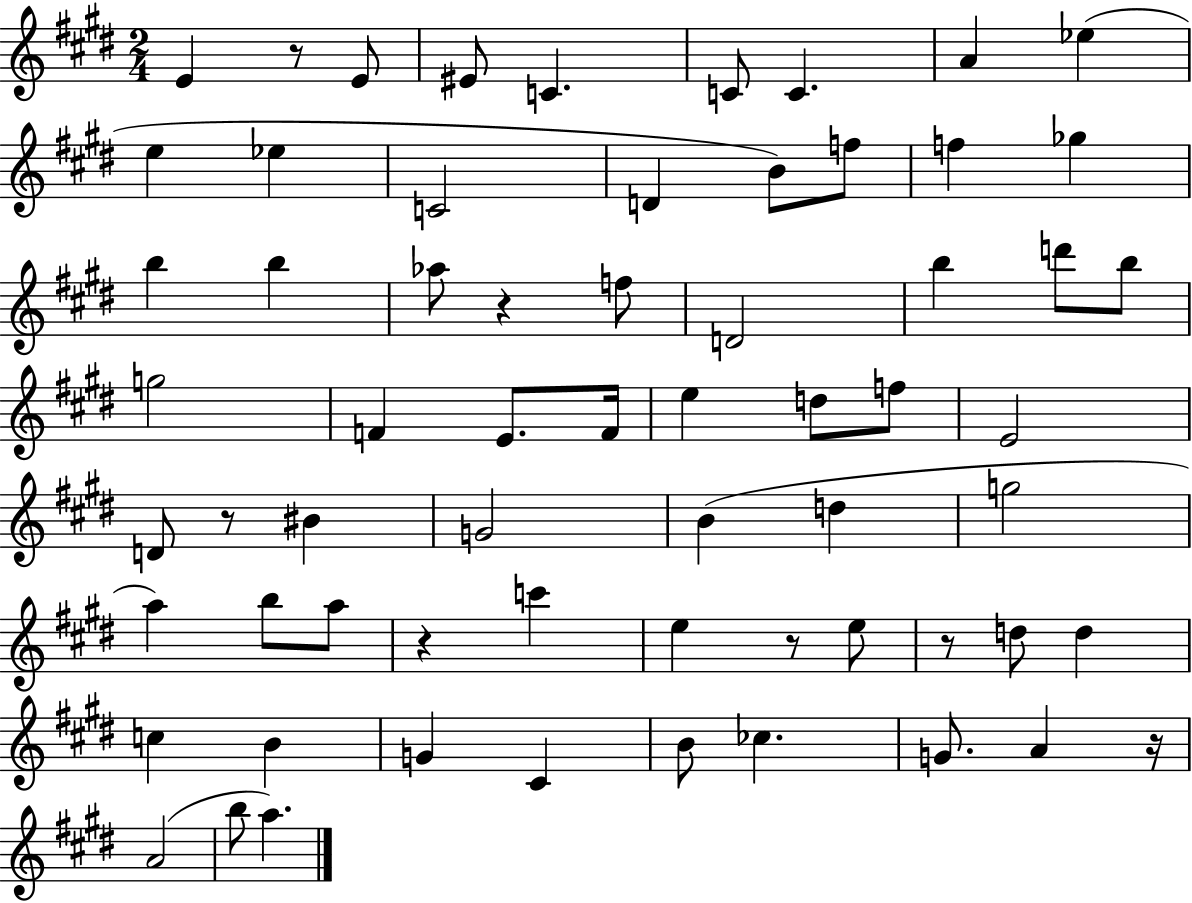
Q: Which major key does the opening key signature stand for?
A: E major